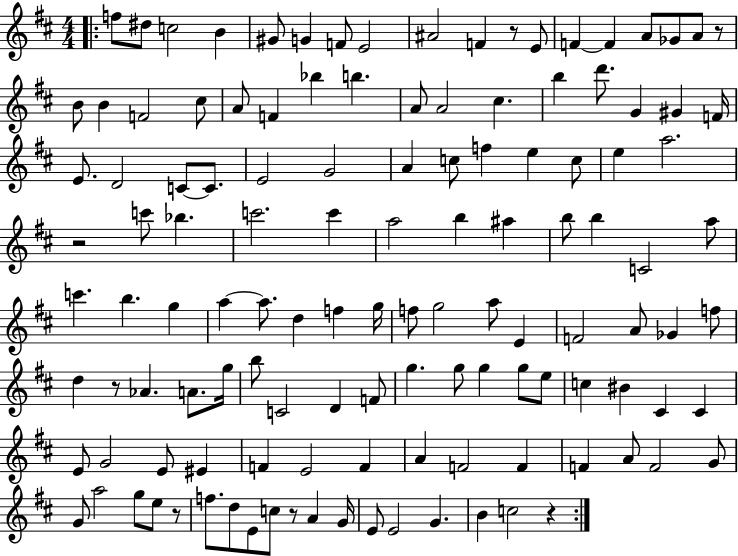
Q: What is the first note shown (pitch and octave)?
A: F5